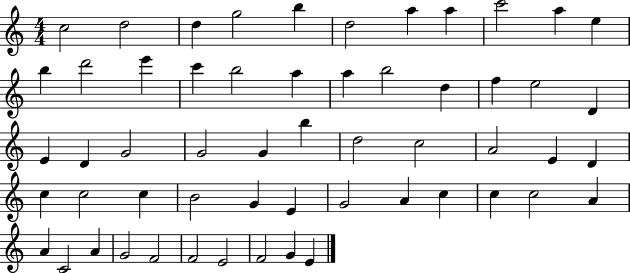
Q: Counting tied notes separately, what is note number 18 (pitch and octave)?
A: A5